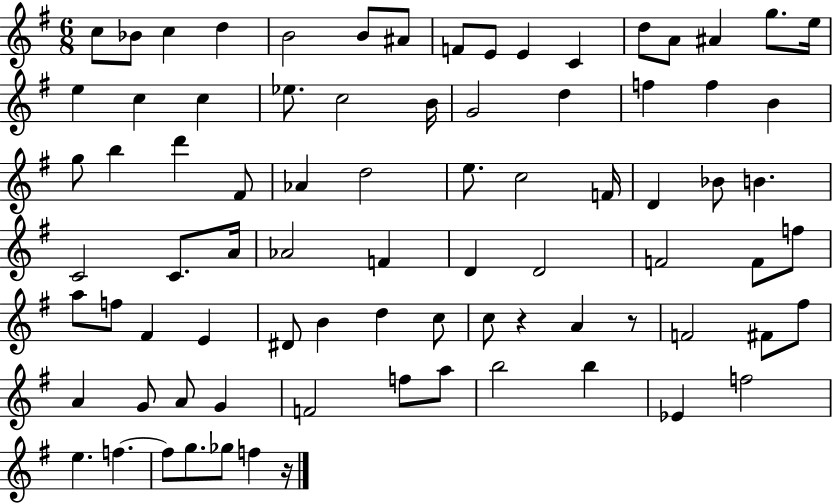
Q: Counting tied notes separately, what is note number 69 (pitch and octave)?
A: A5